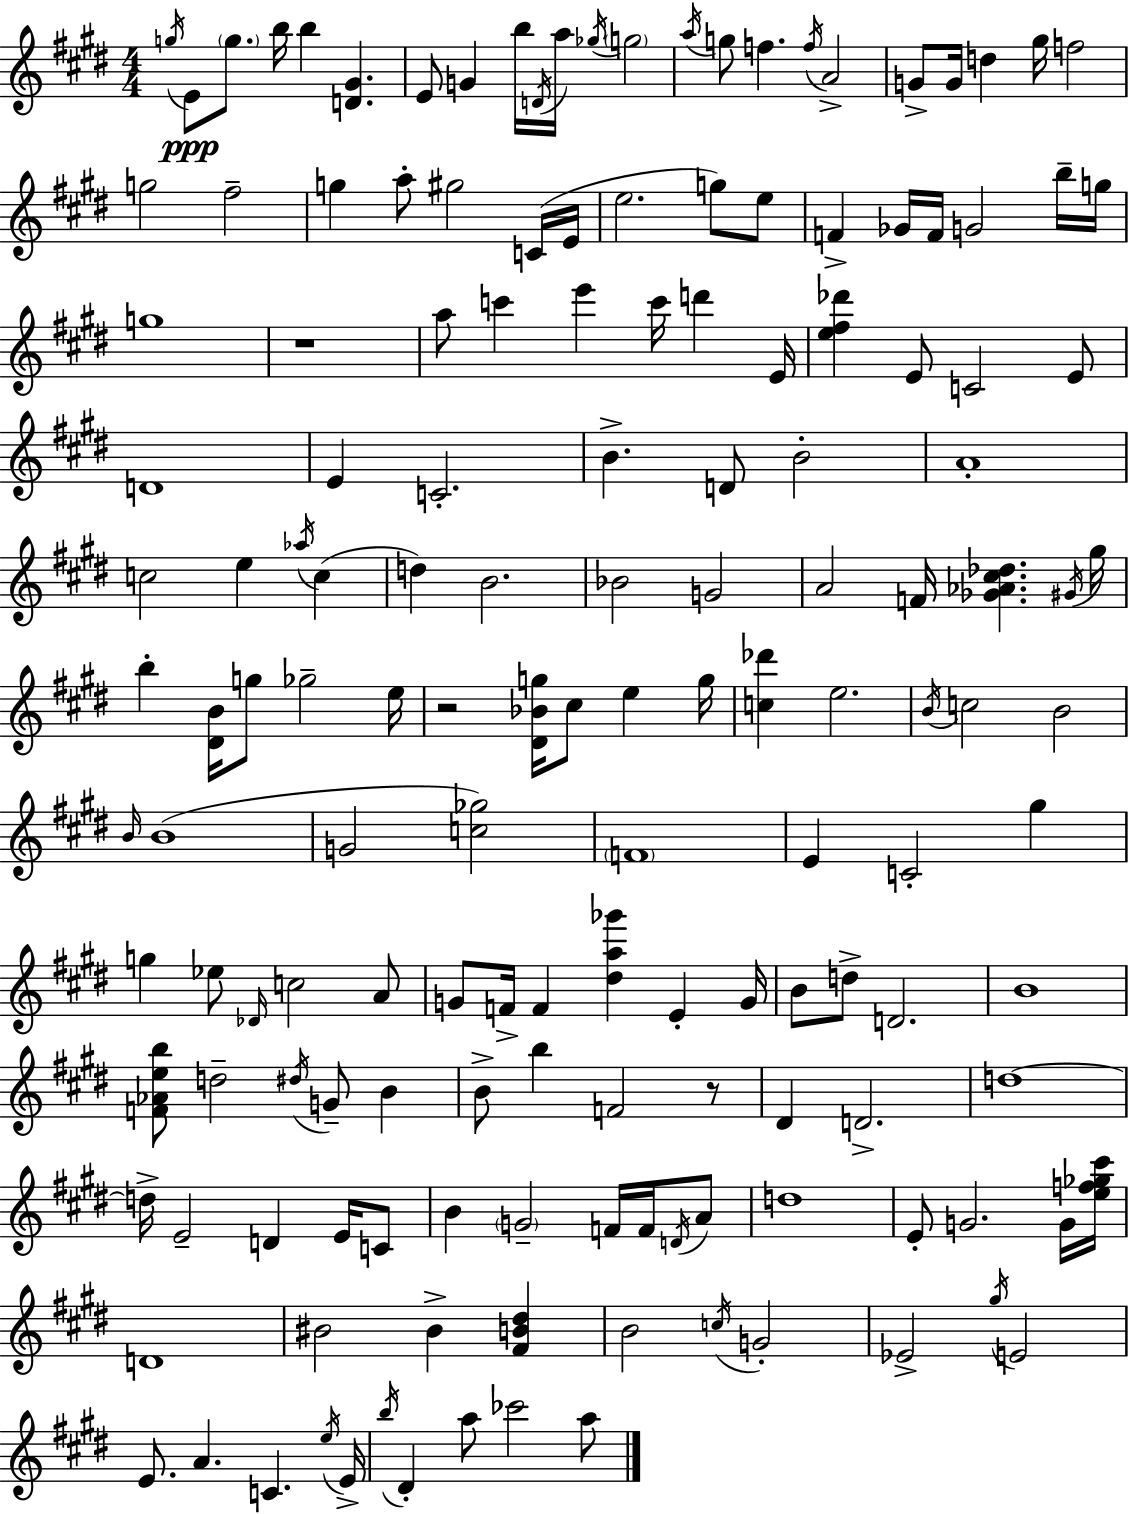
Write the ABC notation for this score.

X:1
T:
M:4/4
L:1/8
K:E
{/=g/2} !ppp!E =g3/2 b/2 b2 [=D^G]3 | E =G2 b/2 {/=D/2} a/2 {/_g/2} =g4 | {/a/2} =g =f3 {/=f/2} !accent!A4 | !accent!=G =G/2 =d2 ^g/2 =f4 |
=g4 !tenuto!f4 | =g2 .a ^g4 (=C/2 E/2 | e6 =g) e | !accent!=F2 _G/2 =F/2 =G4 !tenuto!b/2 =g/2 |
=g8 | z8 | a =c'2 e'2 =c'/2 =d'2 E/2 | [ef_d']2 E =C4 E |
=D8 | E2 .=C6 | !accent!B3 =D .B4 | .A8 |
=c4 e2 {/_a/2} (=c2 | =d2) B6 | _B4 =G4 | A4 =F/2 [_G_Ac_d]3 {/^G/2} ^g/2 |
.b2 [DB]/2 =g !tenuto!_g4 e/2 | z4 [D_B=g]/2 c e2 =g/2 | [=c_d']2 e6 | {/B/2} =c4 B4 |
{B/2} (B8 | =G4 [=c_g]4) | =F8 | E2 .=C4 g2 |
=g2 _e {_D/2} =c4 A | =G !accent!=F/2 =F2 [da_g']2 .E2 =G/2 | B !accent!=d =D6 | B8 |
[=F_Aeb] !tenuto!=d4 {/^d/2} !tenuto!=G B2 | !accent!B b2 =F4 z | D2 !accent!=D6 | =d8- |
!accent!=d/2 !tenuto!E4 =D2 E/2 =C | B2 !tenuto!=G4 =F/2 =F/2 {/=D/2} A | =d8 | .E =G6 =G/2 [e=f_gc']/2 |
=D8 | ^B4 !accent!^B2 [F=Bd]2 | B4 {/=c/2} .=G4 | !accent!_E4 {/g/2} =E4 |
E3/2 A3 =C3 {/e/2} !accent!E/2 | {/b/2} .D2 a _c'4 a |]